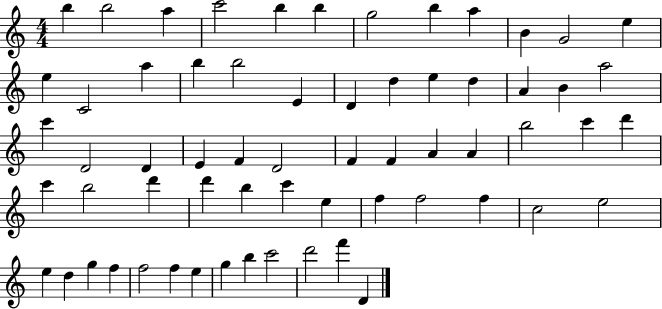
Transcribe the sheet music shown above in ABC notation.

X:1
T:
M:4/4
L:1/8
K:C
b2 b4 a2 | c'4 b2 b2 | g4 b2 a2 | B2 G4 e2 |
e2 C4 a2 | b2 b4 E2 | D2 d2 e2 d2 | A2 B2 a4 |
c'2 D4 D2 | E2 F2 D4 | F2 F2 A2 A2 | b4 c'2 d'2 |
c'2 b4 d'2 | d'2 b2 c'2 e2 | f2 f4 f2 | c4 e4 |
e2 d2 g2 f2 | f4 f2 e2 | g2 b2 c'4 | d'4 f'2 D2 |]